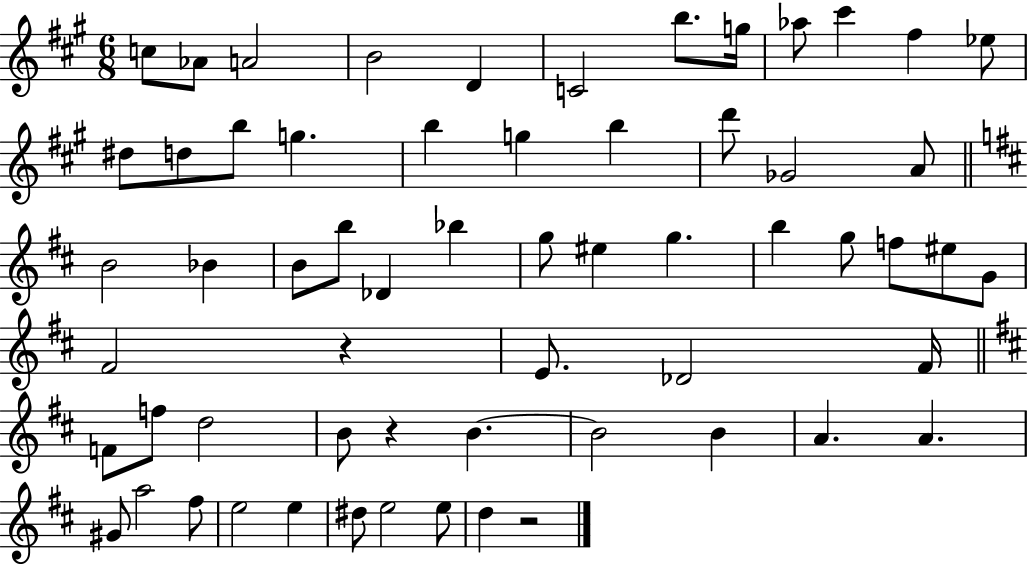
{
  \clef treble
  \numericTimeSignature
  \time 6/8
  \key a \major
  c''8 aes'8 a'2 | b'2 d'4 | c'2 b''8. g''16 | aes''8 cis'''4 fis''4 ees''8 | \break dis''8 d''8 b''8 g''4. | b''4 g''4 b''4 | d'''8 ges'2 a'8 | \bar "||" \break \key b \minor b'2 bes'4 | b'8 b''8 des'4 bes''4 | g''8 eis''4 g''4. | b''4 g''8 f''8 eis''8 g'8 | \break fis'2 r4 | e'8. des'2 fis'16 | \bar "||" \break \key b \minor f'8 f''8 d''2 | b'8 r4 b'4.~ | b'2 b'4 | a'4. a'4. | \break gis'8 a''2 fis''8 | e''2 e''4 | dis''8 e''2 e''8 | d''4 r2 | \break \bar "|."
}